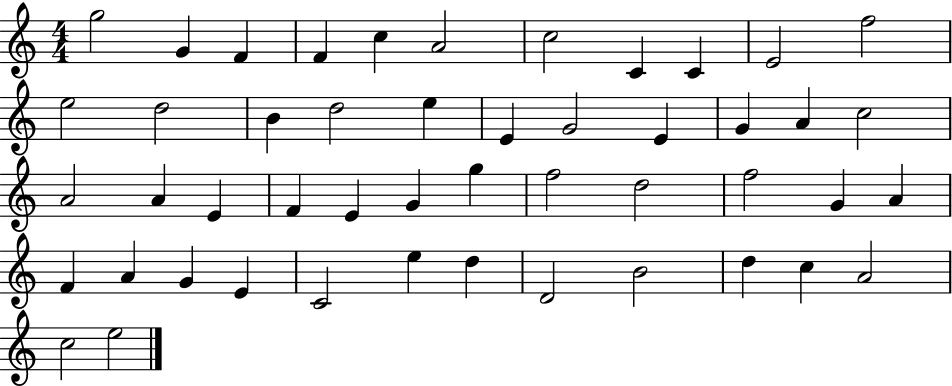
{
  \clef treble
  \numericTimeSignature
  \time 4/4
  \key c \major
  g''2 g'4 f'4 | f'4 c''4 a'2 | c''2 c'4 c'4 | e'2 f''2 | \break e''2 d''2 | b'4 d''2 e''4 | e'4 g'2 e'4 | g'4 a'4 c''2 | \break a'2 a'4 e'4 | f'4 e'4 g'4 g''4 | f''2 d''2 | f''2 g'4 a'4 | \break f'4 a'4 g'4 e'4 | c'2 e''4 d''4 | d'2 b'2 | d''4 c''4 a'2 | \break c''2 e''2 | \bar "|."
}